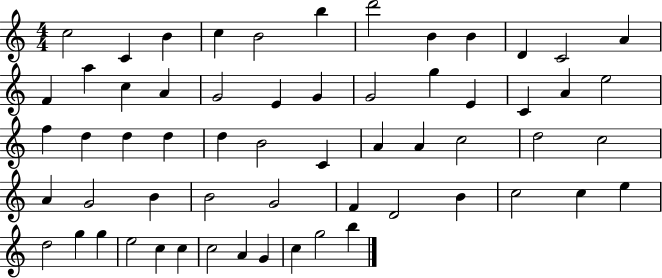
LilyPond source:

{
  \clef treble
  \numericTimeSignature
  \time 4/4
  \key c \major
  c''2 c'4 b'4 | c''4 b'2 b''4 | d'''2 b'4 b'4 | d'4 c'2 a'4 | \break f'4 a''4 c''4 a'4 | g'2 e'4 g'4 | g'2 g''4 e'4 | c'4 a'4 e''2 | \break f''4 d''4 d''4 d''4 | d''4 b'2 c'4 | a'4 a'4 c''2 | d''2 c''2 | \break a'4 g'2 b'4 | b'2 g'2 | f'4 d'2 b'4 | c''2 c''4 e''4 | \break d''2 g''4 g''4 | e''2 c''4 c''4 | c''2 a'4 g'4 | c''4 g''2 b''4 | \break \bar "|."
}